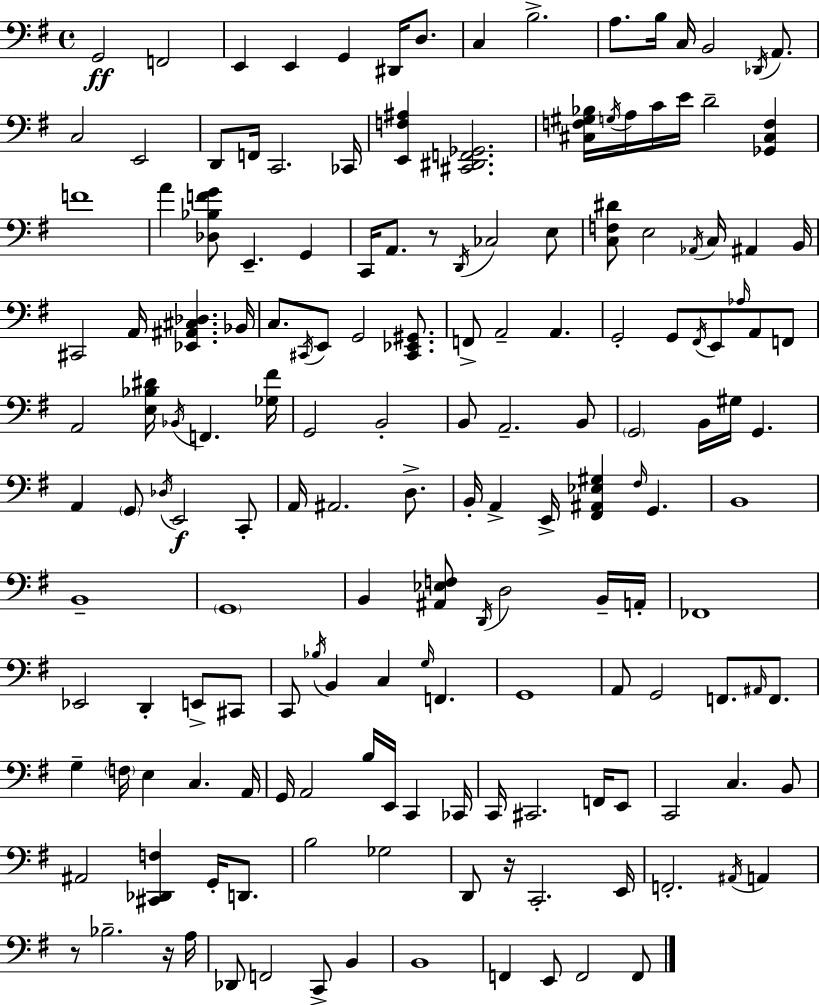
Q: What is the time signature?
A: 4/4